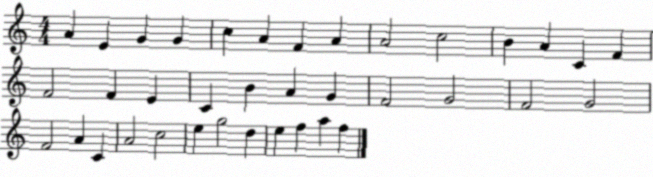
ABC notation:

X:1
T:
M:4/4
L:1/8
K:C
A2 E2 G2 G2 | c2 A2 F2 A2 | A4 c4 | B2 A2 C2 F2 |
F4 F2 E2 | C2 B2 A2 G2 | F4 G4 | F4 G4 |
F4 A2 C2 | A4 c4 | e2 g4 d2 | e2 f2 a2 f2 |]